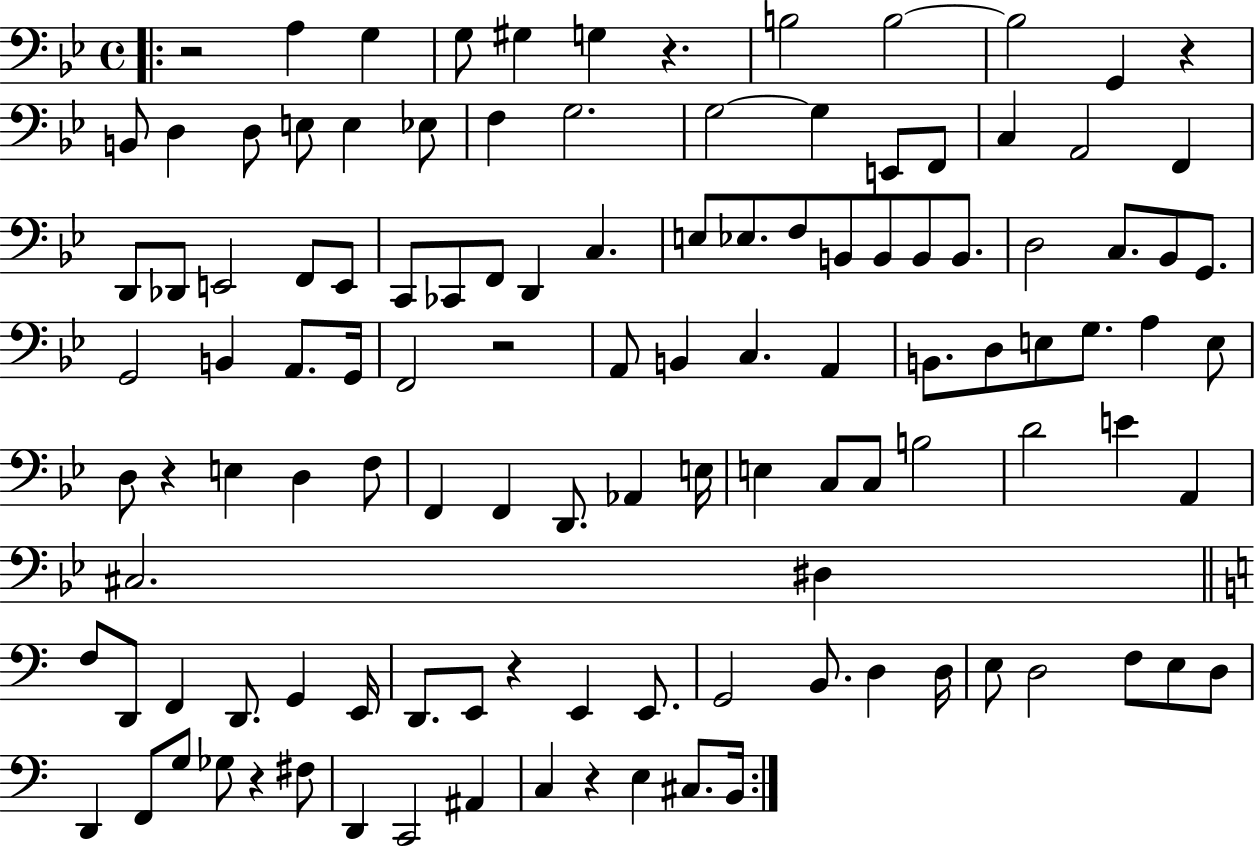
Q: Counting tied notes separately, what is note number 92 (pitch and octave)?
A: D3